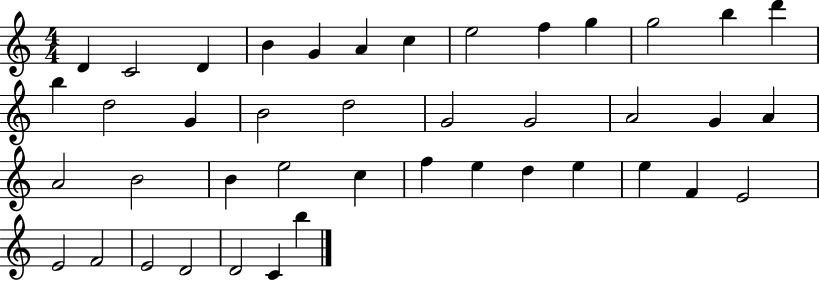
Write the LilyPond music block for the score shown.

{
  \clef treble
  \numericTimeSignature
  \time 4/4
  \key c \major
  d'4 c'2 d'4 | b'4 g'4 a'4 c''4 | e''2 f''4 g''4 | g''2 b''4 d'''4 | \break b''4 d''2 g'4 | b'2 d''2 | g'2 g'2 | a'2 g'4 a'4 | \break a'2 b'2 | b'4 e''2 c''4 | f''4 e''4 d''4 e''4 | e''4 f'4 e'2 | \break e'2 f'2 | e'2 d'2 | d'2 c'4 b''4 | \bar "|."
}